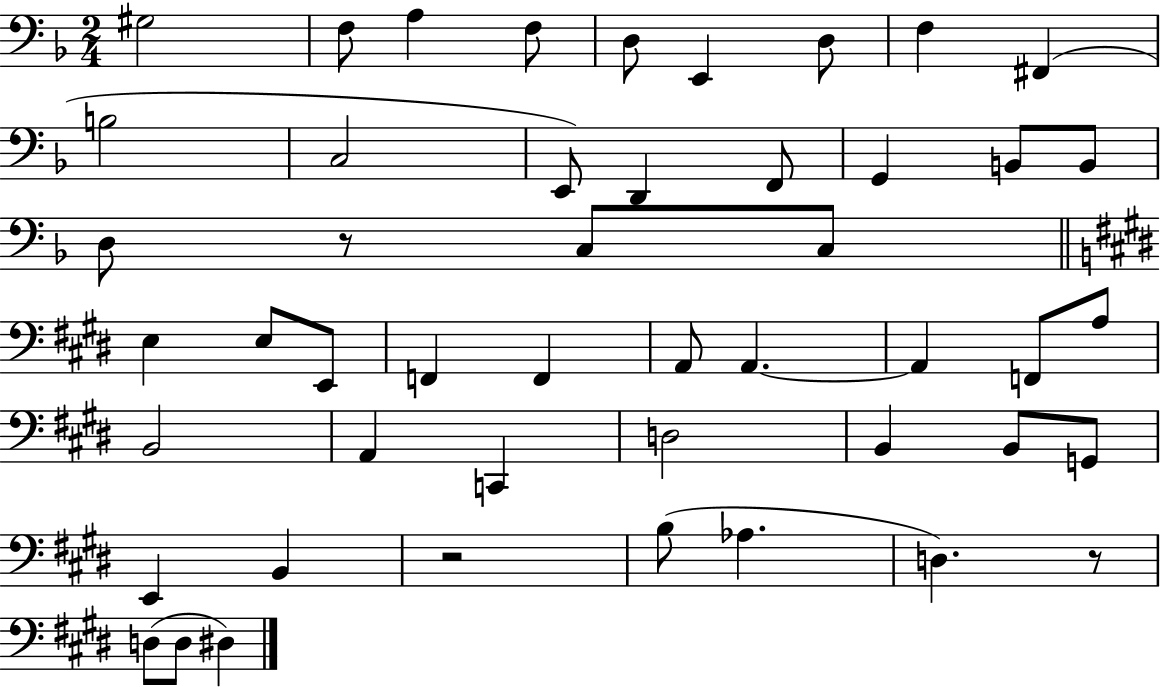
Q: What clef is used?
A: bass